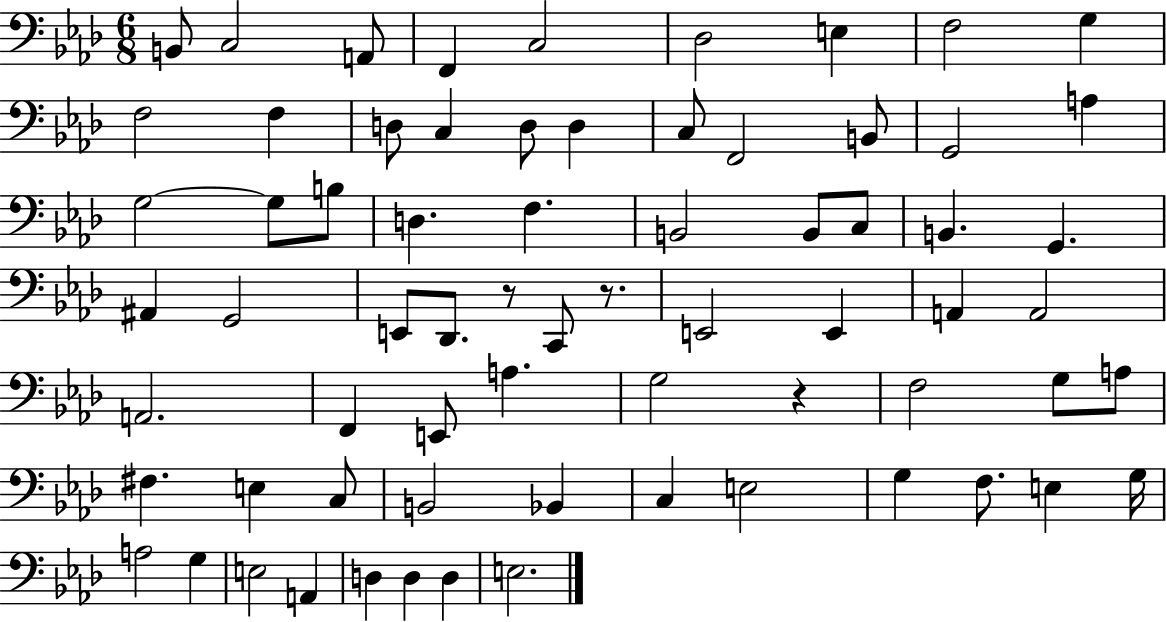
B2/e C3/h A2/e F2/q C3/h Db3/h E3/q F3/h G3/q F3/h F3/q D3/e C3/q D3/e D3/q C3/e F2/h B2/e G2/h A3/q G3/h G3/e B3/e D3/q. F3/q. B2/h B2/e C3/e B2/q. G2/q. A#2/q G2/h E2/e Db2/e. R/e C2/e R/e. E2/h E2/q A2/q A2/h A2/h. F2/q E2/e A3/q. G3/h R/q F3/h G3/e A3/e F#3/q. E3/q C3/e B2/h Bb2/q C3/q E3/h G3/q F3/e. E3/q G3/s A3/h G3/q E3/h A2/q D3/q D3/q D3/q E3/h.